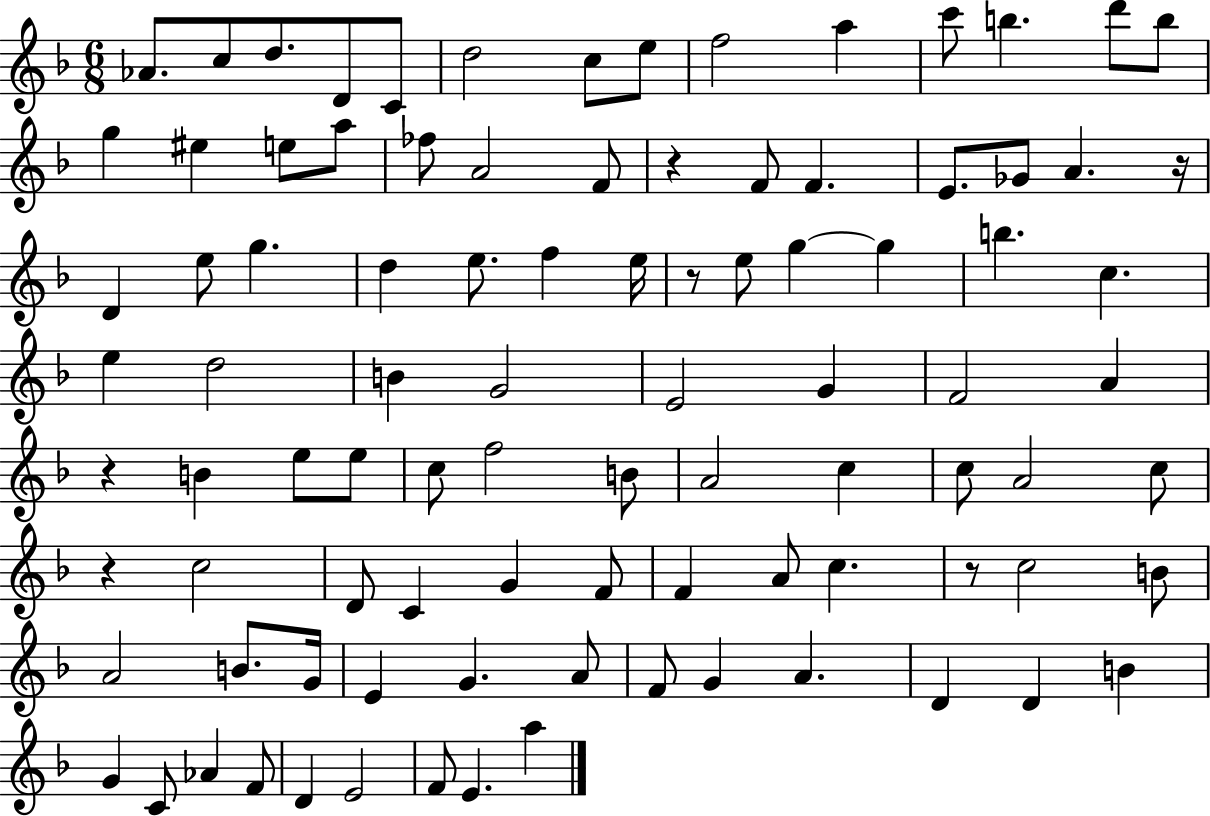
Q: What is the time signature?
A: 6/8